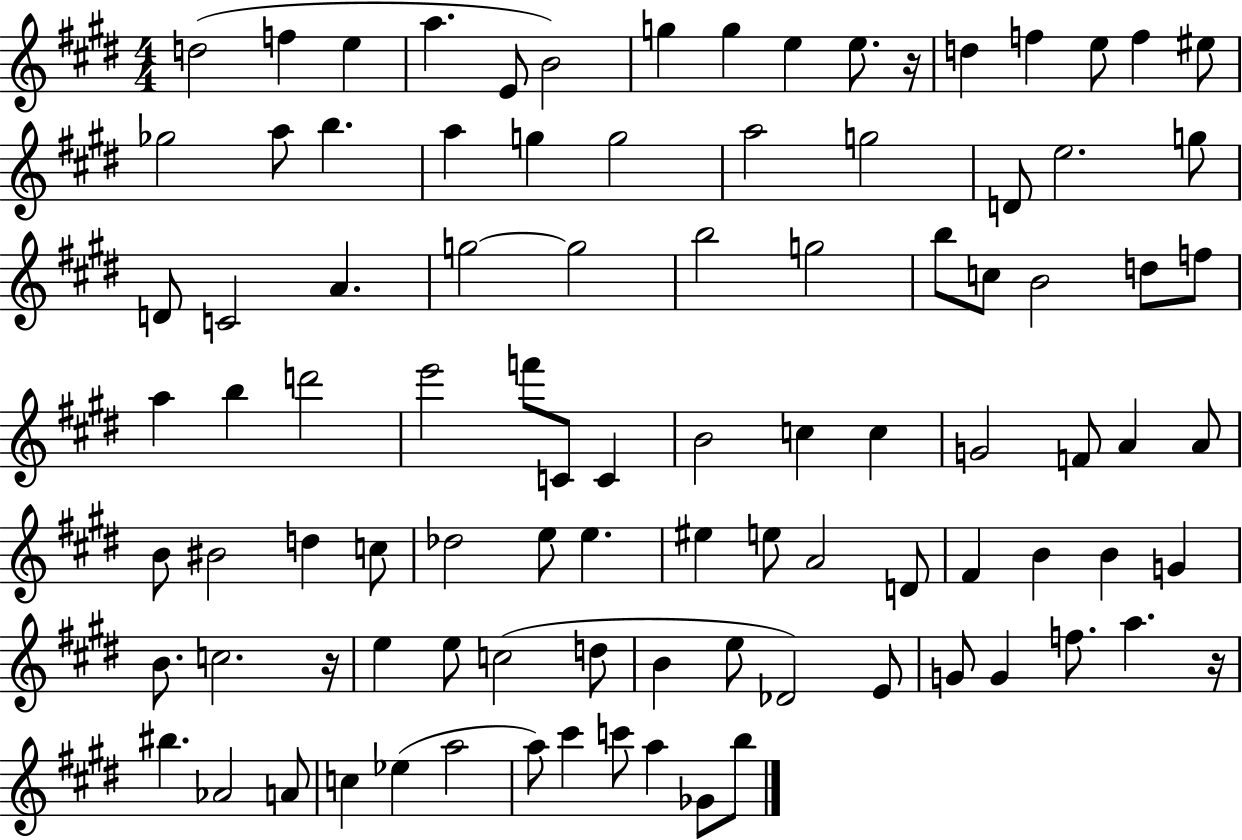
{
  \clef treble
  \numericTimeSignature
  \time 4/4
  \key e \major
  d''2( f''4 e''4 | a''4. e'8 b'2) | g''4 g''4 e''4 e''8. r16 | d''4 f''4 e''8 f''4 eis''8 | \break ges''2 a''8 b''4. | a''4 g''4 g''2 | a''2 g''2 | d'8 e''2. g''8 | \break d'8 c'2 a'4. | g''2~ g''2 | b''2 g''2 | b''8 c''8 b'2 d''8 f''8 | \break a''4 b''4 d'''2 | e'''2 f'''8 c'8 c'4 | b'2 c''4 c''4 | g'2 f'8 a'4 a'8 | \break b'8 bis'2 d''4 c''8 | des''2 e''8 e''4. | eis''4 e''8 a'2 d'8 | fis'4 b'4 b'4 g'4 | \break b'8. c''2. r16 | e''4 e''8 c''2( d''8 | b'4 e''8 des'2) e'8 | g'8 g'4 f''8. a''4. r16 | \break bis''4. aes'2 a'8 | c''4 ees''4( a''2 | a''8) cis'''4 c'''8 a''4 ges'8 b''8 | \bar "|."
}